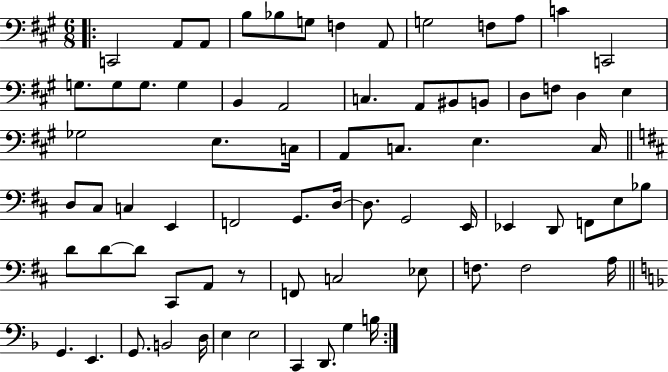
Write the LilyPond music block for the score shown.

{
  \clef bass
  \numericTimeSignature
  \time 6/8
  \key a \major
  \repeat volta 2 { \bar ".|:" c,2 a,8 a,8 | b8 bes8 g8 f4 a,8 | g2 f8 a8 | c'4 c,2 | \break g8. g8 g8. g4 | b,4 a,2 | c4. a,8 bis,8 b,8 | d8 f8 d4 e4 | \break ges2 e8. c16 | a,8 c8. e4. c16 | \bar "||" \break \key b \minor d8 cis8 c4 e,4 | f,2 g,8. d16~ | d8. g,2 e,16 | ees,4 d,8 f,8 e8 bes8 | \break d'8 d'8~ d'8 cis,8 a,8 r8 | f,8 c2 ees8 | f8. f2 a16 | \bar "||" \break \key d \minor g,4. e,4. | g,8. b,2 d16 | e4 e2 | c,4 d,8. g4 b16 | \break }
}